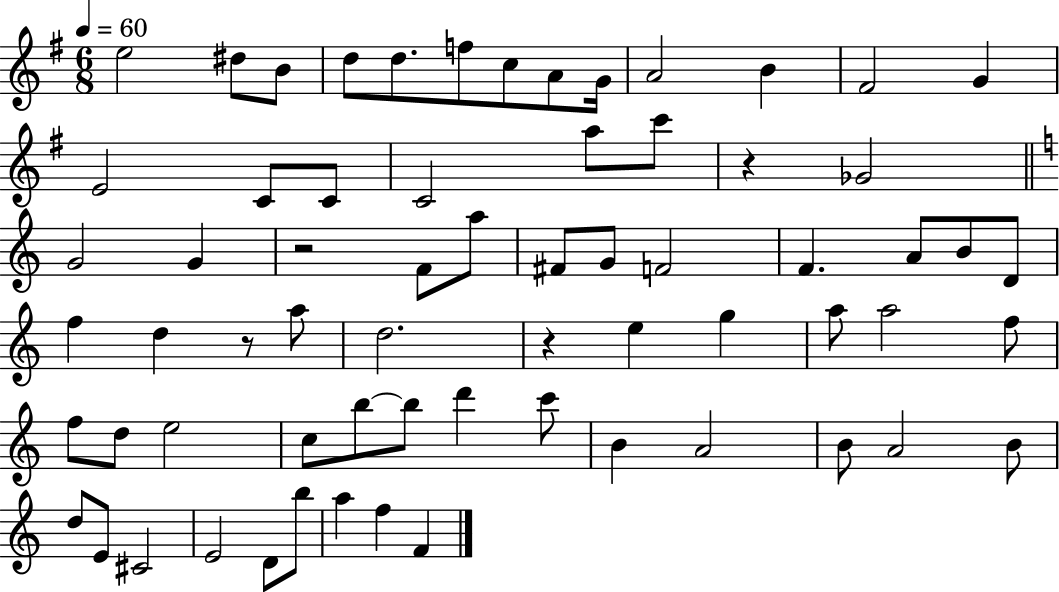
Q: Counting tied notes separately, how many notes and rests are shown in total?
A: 66